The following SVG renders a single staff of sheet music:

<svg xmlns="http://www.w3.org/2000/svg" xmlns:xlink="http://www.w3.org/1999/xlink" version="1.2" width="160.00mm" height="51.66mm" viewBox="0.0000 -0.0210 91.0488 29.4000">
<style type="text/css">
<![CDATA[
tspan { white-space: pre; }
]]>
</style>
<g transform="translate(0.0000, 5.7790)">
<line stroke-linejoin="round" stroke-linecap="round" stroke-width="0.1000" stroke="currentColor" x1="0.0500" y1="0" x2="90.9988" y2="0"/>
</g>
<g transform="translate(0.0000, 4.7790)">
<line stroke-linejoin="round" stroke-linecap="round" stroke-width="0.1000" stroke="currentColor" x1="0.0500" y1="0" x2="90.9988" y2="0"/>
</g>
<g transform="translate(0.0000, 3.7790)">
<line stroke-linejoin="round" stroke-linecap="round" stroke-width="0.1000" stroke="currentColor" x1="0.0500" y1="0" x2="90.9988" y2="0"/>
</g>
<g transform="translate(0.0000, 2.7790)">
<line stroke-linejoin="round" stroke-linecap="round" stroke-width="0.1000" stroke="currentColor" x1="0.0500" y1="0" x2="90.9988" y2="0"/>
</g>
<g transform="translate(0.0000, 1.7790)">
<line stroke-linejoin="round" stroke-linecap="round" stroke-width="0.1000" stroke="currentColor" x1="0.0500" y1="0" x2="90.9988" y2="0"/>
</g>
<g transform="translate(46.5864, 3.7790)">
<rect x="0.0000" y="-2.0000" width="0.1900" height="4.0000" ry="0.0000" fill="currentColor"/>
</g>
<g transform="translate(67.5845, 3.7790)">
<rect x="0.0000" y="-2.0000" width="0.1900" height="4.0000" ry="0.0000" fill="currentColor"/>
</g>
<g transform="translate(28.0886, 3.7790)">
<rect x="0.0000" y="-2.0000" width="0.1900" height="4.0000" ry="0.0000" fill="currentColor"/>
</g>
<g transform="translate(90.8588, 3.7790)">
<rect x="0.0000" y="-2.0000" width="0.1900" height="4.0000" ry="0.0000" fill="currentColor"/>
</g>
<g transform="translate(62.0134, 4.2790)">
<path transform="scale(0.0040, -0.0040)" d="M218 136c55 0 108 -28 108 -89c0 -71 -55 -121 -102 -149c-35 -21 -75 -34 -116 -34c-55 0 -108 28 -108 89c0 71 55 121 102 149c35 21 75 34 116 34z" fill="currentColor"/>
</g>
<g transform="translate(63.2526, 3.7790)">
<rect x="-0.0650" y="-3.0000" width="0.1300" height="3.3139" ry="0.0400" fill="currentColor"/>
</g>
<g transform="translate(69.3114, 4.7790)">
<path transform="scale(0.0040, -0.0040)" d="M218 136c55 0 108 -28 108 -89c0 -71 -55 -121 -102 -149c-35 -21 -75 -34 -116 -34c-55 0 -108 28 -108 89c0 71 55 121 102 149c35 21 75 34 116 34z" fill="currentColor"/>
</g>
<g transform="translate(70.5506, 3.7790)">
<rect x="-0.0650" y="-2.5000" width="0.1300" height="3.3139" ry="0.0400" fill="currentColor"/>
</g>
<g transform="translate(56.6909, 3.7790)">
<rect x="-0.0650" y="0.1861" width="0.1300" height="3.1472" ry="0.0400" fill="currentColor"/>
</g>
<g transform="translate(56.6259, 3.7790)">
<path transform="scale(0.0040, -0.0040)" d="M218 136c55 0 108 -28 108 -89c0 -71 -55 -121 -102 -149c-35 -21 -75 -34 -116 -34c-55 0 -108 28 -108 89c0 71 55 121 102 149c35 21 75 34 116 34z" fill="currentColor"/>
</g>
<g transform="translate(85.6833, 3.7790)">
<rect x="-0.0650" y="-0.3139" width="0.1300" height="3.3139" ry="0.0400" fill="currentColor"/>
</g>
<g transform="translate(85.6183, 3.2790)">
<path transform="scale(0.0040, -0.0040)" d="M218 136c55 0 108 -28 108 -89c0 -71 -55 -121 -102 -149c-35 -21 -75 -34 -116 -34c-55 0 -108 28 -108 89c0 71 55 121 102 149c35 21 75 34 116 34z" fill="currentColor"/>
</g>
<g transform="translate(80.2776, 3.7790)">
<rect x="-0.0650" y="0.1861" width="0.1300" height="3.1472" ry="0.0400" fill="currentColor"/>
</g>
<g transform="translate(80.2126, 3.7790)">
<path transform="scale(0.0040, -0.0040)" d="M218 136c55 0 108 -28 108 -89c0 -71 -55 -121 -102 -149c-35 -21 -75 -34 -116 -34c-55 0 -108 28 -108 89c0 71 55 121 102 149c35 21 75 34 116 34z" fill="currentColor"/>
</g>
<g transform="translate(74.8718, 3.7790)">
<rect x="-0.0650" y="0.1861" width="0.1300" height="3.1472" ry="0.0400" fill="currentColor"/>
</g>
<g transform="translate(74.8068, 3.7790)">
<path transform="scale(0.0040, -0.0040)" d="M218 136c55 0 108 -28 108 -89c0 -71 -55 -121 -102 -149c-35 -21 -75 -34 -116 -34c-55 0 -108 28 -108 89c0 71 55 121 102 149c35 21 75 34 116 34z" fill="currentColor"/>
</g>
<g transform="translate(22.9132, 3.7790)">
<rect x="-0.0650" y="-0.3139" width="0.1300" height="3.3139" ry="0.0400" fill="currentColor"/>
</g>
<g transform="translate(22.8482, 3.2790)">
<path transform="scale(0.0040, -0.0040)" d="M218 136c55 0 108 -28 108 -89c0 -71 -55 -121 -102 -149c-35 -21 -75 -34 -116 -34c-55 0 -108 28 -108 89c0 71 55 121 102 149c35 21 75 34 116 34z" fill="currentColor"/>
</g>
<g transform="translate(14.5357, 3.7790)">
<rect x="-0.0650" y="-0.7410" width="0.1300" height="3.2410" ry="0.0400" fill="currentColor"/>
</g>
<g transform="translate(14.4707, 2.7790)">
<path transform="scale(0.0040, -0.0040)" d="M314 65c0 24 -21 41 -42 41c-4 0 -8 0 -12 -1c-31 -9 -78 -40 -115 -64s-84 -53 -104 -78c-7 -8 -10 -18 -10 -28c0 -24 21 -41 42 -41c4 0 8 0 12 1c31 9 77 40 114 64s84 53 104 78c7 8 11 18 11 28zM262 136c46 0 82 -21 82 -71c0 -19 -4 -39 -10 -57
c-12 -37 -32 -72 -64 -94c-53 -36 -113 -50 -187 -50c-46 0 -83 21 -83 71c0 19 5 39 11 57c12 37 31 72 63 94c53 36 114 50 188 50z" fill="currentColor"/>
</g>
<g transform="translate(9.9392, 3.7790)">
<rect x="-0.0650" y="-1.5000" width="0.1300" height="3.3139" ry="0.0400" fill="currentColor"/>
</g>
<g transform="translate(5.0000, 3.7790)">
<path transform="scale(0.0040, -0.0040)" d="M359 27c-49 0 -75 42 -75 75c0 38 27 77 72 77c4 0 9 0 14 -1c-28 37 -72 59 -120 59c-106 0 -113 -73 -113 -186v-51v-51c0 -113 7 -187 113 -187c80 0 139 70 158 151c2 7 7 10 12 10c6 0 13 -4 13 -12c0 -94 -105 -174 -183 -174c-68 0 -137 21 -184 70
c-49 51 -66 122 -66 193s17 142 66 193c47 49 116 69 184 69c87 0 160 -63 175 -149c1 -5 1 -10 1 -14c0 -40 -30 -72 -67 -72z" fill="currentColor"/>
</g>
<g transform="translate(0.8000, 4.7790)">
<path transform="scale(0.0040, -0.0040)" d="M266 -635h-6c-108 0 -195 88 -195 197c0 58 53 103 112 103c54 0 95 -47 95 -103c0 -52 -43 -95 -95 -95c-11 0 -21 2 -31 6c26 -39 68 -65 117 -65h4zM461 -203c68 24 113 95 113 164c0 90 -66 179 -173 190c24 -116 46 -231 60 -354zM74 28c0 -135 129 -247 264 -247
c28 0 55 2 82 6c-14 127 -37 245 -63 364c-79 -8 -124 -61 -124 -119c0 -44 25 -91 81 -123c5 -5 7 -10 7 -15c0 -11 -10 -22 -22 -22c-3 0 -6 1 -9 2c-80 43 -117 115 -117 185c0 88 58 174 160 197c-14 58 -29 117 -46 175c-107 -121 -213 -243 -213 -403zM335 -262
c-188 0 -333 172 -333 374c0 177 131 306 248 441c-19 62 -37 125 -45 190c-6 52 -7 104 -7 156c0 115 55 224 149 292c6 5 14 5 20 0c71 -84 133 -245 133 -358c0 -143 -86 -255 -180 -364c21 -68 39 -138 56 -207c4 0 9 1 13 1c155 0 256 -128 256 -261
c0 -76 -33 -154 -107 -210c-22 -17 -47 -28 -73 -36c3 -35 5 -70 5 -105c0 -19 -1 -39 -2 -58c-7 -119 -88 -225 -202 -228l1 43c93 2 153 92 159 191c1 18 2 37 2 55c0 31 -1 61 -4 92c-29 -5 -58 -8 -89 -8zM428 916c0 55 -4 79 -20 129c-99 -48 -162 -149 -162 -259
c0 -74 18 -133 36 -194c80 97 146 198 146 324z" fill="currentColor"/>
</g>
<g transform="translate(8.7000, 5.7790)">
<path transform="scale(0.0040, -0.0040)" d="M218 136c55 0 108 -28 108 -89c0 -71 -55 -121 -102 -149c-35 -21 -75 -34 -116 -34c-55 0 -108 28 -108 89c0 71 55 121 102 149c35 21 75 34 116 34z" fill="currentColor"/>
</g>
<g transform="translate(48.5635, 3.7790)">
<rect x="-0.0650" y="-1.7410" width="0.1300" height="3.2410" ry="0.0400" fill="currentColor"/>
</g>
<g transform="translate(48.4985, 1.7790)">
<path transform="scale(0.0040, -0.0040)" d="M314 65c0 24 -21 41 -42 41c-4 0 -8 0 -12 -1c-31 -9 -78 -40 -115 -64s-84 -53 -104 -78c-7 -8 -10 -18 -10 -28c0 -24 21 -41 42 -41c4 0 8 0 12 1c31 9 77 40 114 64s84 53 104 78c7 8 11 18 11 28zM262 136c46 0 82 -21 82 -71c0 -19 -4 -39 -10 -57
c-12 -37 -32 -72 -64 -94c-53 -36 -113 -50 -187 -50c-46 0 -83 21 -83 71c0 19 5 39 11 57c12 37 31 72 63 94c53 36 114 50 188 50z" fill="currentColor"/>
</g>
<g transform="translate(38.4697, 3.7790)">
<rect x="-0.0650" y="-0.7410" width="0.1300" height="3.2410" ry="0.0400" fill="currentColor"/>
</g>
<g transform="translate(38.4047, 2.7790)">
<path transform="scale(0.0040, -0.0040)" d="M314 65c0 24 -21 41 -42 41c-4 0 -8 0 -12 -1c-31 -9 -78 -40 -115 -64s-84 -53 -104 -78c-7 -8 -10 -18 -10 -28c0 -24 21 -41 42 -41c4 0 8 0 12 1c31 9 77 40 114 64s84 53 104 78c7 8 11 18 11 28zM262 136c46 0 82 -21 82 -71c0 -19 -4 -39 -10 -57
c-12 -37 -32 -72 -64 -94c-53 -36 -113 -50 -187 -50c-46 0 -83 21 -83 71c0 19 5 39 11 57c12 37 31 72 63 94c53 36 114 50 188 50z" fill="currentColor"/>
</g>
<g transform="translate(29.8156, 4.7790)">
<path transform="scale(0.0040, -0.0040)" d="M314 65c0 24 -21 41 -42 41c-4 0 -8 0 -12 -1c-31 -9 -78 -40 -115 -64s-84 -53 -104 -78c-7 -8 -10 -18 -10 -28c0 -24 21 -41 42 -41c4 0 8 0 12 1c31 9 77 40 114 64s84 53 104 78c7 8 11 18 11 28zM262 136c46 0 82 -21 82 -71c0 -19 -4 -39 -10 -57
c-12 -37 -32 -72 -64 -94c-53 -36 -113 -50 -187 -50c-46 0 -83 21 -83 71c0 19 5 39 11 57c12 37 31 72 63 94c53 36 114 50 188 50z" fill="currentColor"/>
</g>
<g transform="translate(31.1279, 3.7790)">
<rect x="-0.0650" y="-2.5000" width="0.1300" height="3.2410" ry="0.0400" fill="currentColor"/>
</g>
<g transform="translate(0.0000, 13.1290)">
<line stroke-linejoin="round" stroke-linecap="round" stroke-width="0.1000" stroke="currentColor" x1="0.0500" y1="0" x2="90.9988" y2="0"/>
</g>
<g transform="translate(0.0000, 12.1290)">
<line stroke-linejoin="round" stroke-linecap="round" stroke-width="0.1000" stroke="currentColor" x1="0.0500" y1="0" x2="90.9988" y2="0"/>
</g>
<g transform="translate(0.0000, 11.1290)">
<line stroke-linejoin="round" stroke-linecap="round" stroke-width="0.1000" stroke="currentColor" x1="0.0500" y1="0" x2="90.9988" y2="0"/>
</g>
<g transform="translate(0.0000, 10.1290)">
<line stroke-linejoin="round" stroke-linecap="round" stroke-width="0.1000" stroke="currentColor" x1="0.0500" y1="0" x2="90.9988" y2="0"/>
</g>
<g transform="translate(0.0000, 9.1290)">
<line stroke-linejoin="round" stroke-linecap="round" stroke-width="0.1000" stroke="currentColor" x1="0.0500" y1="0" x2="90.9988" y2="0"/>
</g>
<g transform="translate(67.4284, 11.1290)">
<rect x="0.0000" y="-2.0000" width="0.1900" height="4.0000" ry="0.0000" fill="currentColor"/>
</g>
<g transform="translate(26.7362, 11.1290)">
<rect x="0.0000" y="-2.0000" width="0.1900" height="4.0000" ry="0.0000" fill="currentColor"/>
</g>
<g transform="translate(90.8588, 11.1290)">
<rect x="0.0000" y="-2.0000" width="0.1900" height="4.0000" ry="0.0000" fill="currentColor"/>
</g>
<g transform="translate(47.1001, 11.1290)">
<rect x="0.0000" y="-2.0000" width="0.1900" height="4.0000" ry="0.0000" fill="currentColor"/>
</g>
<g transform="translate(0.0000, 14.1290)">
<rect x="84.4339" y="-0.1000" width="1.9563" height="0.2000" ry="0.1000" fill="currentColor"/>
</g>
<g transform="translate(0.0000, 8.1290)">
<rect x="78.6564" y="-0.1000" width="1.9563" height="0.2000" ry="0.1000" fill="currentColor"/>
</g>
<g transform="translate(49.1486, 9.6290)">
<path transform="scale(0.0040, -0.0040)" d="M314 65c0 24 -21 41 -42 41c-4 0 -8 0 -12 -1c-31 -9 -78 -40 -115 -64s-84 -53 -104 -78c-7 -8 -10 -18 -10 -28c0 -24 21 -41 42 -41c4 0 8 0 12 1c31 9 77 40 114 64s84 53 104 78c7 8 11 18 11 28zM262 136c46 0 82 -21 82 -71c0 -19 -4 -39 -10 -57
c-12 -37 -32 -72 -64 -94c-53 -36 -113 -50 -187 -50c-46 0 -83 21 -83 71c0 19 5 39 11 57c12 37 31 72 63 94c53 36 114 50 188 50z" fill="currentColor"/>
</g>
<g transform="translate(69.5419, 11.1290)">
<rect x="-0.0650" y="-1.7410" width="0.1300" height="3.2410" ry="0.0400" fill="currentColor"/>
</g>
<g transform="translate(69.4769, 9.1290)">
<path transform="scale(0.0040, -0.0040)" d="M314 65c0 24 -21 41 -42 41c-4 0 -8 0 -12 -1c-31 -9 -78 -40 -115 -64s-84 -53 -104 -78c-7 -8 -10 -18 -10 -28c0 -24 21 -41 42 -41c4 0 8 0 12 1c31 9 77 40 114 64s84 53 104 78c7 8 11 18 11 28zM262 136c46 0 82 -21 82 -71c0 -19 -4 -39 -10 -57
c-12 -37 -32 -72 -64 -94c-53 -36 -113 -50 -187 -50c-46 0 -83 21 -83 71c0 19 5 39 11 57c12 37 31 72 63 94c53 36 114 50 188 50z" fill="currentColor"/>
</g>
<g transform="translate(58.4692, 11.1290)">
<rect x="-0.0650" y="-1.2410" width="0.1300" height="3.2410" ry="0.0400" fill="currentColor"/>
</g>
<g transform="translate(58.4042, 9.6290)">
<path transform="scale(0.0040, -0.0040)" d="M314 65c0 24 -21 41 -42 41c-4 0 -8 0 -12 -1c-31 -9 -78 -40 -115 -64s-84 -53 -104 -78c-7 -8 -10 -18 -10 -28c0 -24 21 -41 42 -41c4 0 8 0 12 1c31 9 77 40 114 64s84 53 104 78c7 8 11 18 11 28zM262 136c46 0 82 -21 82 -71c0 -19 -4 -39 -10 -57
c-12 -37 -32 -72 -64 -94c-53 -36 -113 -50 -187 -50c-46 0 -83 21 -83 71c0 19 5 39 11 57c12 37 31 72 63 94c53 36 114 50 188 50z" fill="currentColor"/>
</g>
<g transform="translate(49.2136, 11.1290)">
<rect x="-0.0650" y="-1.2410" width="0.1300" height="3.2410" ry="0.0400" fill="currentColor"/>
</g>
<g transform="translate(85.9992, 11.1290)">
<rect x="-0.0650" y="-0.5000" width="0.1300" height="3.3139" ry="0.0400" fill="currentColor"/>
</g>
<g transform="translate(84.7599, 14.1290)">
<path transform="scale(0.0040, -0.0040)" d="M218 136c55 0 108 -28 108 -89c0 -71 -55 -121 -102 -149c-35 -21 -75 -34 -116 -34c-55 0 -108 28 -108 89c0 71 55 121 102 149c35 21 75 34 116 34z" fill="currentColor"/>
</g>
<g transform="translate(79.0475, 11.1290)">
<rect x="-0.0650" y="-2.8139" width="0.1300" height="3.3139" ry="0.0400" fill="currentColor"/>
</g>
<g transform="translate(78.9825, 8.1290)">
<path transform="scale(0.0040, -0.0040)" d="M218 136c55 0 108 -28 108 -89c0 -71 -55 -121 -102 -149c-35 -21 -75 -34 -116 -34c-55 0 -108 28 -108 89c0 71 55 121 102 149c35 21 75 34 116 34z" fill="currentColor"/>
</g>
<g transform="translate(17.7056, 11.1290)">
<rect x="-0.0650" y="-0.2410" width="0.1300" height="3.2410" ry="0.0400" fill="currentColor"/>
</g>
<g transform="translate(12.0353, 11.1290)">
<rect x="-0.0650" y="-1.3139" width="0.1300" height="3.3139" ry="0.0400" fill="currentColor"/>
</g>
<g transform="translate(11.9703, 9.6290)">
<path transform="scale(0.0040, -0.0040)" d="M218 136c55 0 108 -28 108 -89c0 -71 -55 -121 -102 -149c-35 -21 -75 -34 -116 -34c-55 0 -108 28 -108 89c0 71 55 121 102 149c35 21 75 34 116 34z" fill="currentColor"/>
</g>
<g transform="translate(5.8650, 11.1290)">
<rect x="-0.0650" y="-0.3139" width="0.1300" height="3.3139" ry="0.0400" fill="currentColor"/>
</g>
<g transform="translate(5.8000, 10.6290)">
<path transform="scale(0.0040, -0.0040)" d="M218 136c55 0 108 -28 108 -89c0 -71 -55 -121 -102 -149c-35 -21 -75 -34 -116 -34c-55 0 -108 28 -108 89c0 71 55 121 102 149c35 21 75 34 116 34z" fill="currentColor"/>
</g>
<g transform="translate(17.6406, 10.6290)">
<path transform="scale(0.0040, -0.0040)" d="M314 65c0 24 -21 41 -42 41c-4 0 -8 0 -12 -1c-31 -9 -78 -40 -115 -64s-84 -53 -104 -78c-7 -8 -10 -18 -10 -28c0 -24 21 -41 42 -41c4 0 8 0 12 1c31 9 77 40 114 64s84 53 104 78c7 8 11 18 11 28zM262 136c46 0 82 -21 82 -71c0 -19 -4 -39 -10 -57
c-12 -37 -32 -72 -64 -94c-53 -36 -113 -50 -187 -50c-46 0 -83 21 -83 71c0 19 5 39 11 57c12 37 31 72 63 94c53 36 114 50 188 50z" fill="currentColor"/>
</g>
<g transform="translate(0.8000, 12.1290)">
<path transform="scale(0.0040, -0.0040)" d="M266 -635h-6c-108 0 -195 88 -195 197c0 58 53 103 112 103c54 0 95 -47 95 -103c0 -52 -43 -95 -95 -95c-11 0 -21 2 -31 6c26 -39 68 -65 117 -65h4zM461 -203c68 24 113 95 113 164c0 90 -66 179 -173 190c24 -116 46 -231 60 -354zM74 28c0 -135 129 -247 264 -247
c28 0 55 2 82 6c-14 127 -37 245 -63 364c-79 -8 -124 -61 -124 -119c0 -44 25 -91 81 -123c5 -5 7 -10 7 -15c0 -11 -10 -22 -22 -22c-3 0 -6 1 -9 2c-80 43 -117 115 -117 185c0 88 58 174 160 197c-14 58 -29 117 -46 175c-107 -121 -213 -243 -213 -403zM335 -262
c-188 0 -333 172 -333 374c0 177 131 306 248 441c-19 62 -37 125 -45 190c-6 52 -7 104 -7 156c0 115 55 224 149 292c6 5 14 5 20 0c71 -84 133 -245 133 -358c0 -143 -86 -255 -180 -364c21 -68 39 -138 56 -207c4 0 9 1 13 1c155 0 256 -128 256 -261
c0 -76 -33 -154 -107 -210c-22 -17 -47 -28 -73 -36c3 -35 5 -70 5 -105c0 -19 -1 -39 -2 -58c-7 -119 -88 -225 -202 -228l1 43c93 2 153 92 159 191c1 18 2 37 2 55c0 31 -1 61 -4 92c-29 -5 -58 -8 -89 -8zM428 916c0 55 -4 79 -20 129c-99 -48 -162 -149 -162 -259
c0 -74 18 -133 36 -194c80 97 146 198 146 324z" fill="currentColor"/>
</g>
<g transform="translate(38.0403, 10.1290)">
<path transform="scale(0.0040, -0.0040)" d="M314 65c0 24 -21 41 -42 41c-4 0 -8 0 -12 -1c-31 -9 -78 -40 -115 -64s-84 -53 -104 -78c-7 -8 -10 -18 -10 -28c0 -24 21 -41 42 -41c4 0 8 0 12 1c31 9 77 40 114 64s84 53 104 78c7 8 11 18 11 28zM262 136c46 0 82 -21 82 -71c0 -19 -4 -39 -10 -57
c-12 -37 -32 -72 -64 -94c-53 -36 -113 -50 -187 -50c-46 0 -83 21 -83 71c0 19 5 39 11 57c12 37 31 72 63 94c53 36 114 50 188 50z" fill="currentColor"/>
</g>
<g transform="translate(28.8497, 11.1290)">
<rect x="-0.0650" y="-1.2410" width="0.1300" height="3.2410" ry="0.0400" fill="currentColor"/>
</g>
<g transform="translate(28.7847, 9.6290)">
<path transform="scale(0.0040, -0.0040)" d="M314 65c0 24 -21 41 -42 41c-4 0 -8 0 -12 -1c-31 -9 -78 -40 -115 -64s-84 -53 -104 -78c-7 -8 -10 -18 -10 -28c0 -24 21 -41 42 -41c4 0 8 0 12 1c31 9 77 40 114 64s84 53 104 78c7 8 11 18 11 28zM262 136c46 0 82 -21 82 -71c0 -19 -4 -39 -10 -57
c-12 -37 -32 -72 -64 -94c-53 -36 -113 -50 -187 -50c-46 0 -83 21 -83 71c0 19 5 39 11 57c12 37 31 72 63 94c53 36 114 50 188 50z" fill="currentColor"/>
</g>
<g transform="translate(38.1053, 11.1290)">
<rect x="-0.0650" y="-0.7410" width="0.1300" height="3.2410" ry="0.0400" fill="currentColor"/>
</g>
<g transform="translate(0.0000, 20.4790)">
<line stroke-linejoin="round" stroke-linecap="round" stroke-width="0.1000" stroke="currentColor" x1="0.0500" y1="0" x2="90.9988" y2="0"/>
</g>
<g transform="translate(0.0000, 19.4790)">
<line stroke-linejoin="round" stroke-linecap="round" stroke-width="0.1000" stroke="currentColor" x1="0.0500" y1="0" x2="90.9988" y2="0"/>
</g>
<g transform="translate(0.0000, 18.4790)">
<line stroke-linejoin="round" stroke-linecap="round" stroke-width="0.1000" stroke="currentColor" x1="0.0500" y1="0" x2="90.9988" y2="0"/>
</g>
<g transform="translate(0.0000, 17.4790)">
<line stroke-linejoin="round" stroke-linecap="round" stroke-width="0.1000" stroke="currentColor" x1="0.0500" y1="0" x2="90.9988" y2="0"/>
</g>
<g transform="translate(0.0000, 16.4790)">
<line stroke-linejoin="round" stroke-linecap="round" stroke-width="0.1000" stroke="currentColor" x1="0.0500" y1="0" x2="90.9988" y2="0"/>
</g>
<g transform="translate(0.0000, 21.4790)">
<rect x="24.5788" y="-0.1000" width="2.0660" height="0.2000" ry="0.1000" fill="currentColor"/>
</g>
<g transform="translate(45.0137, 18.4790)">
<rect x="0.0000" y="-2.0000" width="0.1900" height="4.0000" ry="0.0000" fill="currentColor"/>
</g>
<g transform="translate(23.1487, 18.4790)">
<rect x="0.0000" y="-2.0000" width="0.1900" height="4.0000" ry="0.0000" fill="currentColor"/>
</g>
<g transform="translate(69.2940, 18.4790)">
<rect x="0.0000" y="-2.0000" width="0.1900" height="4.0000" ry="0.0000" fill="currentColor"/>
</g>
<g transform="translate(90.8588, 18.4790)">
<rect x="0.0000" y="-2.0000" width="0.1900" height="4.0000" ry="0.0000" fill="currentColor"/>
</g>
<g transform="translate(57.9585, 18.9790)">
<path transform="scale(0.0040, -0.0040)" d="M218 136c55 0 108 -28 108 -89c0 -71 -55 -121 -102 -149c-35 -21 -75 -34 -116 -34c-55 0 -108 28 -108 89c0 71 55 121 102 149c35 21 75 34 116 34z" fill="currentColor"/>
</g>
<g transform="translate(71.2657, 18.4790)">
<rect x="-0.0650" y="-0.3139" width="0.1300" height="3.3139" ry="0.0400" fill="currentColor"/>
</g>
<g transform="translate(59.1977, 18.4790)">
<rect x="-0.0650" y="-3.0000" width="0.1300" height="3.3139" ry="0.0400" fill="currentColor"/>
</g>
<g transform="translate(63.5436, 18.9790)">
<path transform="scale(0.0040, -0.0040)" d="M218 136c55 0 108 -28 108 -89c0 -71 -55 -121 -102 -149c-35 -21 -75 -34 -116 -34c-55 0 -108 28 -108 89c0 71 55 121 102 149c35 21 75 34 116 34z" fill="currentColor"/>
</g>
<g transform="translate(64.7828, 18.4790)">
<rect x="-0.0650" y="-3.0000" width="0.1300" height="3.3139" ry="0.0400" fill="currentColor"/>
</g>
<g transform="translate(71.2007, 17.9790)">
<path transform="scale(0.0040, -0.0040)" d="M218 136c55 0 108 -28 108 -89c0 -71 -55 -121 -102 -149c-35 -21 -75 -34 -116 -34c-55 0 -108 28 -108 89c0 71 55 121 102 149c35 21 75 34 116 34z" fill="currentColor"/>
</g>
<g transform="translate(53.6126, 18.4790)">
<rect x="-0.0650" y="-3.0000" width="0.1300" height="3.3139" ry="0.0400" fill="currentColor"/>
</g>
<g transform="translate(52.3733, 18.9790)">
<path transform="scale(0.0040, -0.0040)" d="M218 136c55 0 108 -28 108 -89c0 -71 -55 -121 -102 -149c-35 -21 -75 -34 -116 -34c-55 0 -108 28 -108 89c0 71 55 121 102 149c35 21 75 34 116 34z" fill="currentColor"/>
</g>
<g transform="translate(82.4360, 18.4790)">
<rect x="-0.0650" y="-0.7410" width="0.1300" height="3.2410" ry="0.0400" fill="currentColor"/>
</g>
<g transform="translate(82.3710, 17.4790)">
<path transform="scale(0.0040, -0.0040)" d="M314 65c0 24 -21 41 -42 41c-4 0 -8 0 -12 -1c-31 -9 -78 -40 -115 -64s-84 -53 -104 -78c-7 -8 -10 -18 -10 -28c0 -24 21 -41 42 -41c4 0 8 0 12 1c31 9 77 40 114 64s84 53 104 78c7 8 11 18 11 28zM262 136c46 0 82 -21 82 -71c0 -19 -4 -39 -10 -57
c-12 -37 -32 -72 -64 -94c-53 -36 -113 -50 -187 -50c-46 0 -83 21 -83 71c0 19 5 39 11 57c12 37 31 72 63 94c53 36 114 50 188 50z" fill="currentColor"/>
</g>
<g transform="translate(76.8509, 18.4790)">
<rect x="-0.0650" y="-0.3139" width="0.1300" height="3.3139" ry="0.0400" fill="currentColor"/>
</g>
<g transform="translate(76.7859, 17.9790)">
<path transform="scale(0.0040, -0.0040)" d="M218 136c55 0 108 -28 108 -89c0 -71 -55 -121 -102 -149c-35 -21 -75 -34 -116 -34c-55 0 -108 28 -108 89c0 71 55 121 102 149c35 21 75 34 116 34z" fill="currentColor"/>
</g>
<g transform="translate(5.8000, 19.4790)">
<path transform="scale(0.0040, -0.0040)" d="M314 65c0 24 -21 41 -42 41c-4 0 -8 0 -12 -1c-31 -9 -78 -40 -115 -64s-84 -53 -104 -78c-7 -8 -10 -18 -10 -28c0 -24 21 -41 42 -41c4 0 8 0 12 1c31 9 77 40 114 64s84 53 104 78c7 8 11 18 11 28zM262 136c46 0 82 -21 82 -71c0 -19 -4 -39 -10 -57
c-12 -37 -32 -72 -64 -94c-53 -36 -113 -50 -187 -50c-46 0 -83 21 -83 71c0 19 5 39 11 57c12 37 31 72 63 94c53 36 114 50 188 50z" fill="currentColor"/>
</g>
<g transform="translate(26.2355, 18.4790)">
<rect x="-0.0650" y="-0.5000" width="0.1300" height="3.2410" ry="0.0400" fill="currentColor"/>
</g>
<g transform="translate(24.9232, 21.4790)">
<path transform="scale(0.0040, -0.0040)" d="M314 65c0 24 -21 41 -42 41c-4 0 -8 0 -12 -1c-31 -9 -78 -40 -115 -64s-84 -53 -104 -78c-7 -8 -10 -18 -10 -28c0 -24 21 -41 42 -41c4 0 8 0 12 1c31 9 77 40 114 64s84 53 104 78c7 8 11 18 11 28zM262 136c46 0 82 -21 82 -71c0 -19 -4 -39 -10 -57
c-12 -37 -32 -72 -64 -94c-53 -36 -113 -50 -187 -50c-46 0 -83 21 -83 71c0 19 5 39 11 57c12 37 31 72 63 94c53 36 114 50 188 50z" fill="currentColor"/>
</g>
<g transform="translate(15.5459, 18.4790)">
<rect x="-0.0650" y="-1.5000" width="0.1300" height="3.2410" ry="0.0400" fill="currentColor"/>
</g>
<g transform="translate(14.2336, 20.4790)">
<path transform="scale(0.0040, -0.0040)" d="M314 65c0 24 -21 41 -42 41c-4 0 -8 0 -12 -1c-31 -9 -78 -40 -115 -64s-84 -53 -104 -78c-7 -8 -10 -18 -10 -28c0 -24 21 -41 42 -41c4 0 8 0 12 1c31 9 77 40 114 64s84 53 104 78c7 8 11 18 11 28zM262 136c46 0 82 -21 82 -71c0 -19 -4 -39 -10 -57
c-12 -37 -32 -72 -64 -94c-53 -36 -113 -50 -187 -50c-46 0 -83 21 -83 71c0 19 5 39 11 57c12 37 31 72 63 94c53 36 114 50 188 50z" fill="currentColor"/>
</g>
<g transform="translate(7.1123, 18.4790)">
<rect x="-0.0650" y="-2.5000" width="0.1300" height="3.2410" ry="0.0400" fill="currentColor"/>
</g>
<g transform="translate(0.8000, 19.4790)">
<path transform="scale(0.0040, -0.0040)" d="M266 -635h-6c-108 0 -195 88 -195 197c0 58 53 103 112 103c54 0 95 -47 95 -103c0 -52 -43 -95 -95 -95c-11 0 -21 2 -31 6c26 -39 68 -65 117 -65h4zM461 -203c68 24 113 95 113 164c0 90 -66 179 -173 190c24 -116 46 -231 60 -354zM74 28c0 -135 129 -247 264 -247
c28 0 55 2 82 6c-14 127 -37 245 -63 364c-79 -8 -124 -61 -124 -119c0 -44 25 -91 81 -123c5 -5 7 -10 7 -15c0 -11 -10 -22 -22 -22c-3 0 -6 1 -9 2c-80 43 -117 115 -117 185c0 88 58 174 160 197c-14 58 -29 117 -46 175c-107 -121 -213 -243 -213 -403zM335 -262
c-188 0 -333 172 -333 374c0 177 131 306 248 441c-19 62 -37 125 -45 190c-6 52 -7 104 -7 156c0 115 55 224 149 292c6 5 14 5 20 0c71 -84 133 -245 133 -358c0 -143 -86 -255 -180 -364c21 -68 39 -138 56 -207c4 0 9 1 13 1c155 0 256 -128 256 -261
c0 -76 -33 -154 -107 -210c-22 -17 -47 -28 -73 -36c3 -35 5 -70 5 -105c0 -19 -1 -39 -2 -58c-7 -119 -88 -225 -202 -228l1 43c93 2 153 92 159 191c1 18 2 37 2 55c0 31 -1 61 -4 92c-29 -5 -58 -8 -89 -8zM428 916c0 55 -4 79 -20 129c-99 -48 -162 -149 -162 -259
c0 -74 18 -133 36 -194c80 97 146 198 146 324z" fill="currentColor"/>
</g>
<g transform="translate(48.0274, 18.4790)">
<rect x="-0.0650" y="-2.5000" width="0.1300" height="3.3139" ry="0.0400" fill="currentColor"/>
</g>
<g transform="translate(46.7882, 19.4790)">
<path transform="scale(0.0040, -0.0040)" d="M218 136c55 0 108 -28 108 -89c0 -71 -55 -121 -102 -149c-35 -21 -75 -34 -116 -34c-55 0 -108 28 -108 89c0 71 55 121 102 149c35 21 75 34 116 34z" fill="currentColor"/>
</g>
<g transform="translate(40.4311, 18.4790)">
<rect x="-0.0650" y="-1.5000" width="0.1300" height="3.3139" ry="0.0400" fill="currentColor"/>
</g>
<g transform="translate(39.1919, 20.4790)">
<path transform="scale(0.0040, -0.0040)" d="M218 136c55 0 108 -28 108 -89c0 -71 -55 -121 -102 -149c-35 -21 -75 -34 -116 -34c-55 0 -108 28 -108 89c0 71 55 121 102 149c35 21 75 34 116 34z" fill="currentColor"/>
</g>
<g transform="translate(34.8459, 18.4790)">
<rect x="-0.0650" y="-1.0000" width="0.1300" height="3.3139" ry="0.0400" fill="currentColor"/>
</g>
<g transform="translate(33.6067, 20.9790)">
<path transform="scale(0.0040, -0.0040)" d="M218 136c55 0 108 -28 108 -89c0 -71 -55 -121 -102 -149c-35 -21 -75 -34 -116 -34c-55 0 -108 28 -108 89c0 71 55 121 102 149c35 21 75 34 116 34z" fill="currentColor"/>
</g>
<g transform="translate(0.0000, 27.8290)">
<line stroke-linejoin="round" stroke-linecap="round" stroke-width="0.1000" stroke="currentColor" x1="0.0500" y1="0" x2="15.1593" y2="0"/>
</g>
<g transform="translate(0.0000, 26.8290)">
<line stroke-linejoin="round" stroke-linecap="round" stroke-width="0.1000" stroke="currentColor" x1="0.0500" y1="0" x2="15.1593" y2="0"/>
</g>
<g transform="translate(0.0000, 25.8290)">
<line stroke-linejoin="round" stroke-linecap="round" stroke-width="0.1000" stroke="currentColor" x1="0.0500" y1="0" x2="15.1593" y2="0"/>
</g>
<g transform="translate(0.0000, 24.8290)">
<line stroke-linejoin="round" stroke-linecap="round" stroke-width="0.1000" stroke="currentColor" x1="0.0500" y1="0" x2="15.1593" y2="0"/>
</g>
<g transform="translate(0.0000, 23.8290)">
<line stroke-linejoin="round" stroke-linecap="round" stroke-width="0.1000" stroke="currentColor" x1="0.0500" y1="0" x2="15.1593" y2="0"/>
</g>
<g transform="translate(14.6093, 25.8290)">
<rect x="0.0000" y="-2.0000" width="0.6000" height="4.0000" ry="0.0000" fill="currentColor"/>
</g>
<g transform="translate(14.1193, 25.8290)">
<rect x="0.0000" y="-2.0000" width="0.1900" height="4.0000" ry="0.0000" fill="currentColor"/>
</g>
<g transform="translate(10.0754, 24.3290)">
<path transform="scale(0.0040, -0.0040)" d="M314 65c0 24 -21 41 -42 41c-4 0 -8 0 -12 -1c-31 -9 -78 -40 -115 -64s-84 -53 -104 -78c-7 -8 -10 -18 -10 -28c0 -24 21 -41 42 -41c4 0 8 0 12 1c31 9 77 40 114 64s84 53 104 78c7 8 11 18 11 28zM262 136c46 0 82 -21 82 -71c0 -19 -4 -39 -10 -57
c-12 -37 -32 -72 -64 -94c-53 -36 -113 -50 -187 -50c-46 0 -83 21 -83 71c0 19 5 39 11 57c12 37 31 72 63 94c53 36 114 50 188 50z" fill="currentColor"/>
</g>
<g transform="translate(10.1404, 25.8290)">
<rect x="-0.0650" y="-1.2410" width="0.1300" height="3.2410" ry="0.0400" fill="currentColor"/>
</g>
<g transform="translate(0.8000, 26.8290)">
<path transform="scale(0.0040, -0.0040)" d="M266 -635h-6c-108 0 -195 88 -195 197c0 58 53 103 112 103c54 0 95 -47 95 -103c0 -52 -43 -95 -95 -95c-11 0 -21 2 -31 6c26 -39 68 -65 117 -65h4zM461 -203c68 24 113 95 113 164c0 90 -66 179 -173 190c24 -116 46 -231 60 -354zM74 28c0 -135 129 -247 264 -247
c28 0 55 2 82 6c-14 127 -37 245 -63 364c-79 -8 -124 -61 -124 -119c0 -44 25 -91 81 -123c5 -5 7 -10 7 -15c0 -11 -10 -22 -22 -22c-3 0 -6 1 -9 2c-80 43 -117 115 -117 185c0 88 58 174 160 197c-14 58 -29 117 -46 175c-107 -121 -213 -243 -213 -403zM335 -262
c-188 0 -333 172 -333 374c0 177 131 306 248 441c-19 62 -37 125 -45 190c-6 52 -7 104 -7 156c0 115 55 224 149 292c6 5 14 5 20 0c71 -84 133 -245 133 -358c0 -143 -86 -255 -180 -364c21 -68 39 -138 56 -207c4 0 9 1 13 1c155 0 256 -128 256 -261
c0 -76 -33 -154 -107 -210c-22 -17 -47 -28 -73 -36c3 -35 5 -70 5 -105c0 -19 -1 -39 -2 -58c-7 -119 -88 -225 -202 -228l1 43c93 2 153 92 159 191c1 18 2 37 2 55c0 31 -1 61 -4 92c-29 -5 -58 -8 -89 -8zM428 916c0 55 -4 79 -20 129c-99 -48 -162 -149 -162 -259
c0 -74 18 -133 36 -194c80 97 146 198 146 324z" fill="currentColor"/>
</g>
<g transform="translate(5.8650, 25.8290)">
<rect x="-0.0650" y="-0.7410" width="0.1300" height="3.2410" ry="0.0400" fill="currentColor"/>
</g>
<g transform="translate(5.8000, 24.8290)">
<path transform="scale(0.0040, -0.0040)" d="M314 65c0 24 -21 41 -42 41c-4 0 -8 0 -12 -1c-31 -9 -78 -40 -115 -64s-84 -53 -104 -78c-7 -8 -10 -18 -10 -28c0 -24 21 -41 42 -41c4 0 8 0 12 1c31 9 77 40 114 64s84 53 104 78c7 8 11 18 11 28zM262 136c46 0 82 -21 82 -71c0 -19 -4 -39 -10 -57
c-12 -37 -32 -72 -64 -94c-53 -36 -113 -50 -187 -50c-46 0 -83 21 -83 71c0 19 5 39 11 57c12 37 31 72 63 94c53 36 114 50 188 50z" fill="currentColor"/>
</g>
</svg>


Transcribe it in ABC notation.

X:1
T:
M:C
L:1/8
K:C
E2 d4 c2 | G4 d4 | f4 B2 A2 | G2 B2 B2 c2 |
c2 e2 c4 | e4 d4 | e4 e4 | f4 a2 C2 |
G4 E4 | C4 D2 E2 | G2 A2 A2 A2 | c2 c2 d4 |
d4 e4 |]